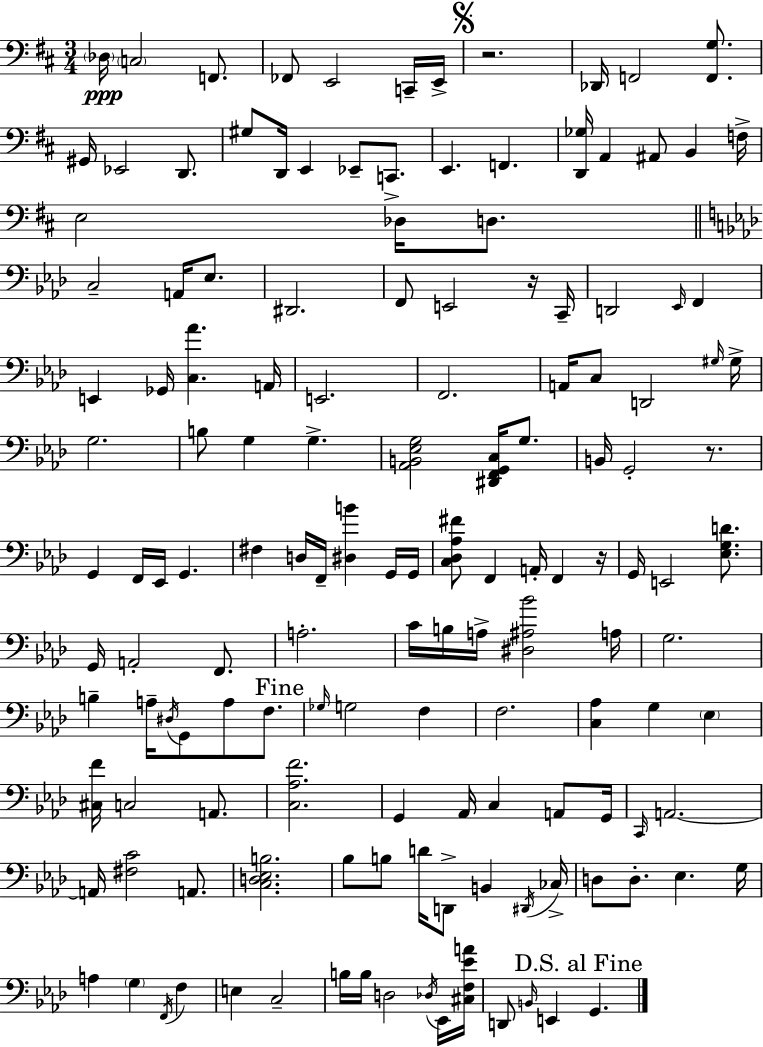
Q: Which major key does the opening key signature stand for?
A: D major